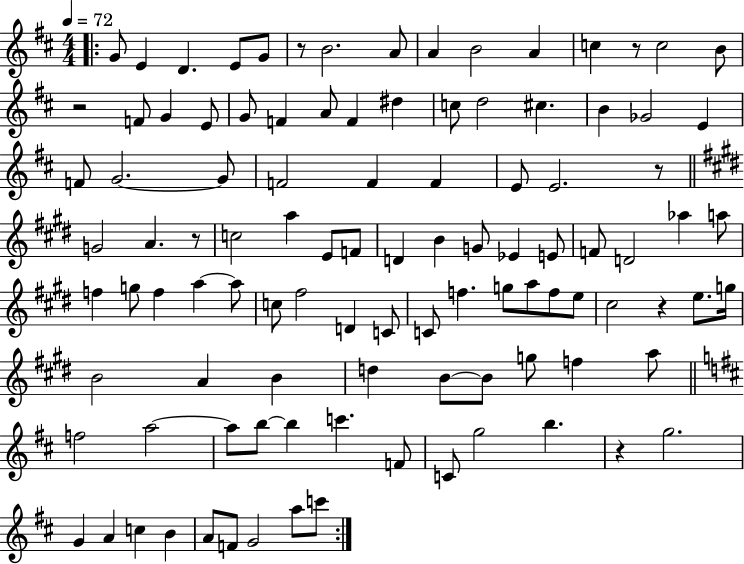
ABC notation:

X:1
T:
M:4/4
L:1/8
Q:1/4=72
K:D
|: G E2 D3 E G | z B6 A | A2 B4 A2 | =c2 z =c4 B |
z4 =F G2 E | G =F2 A =F2 ^d2 | =c d4 ^c3 | B2 _G4 E2 |
=F G6- G | =F4 =F2 =F2 | E E6 z ||
K:E
=G4 A3 z | =c4 a2 E =F | =D2 B2 =G _E2 =E | =F =D4 _a2 =a |
=f2 =g =f2 a2- a | =c f4 =D2 =C | =C =f3 =g a =f e | c4 z2 e3/2 =g/2 |
B4 A2 B2 | =d2 B- B =g =f2 a ||
K:D
=f4 a4- | a b- b2 =c'3 =F | =C g4 b3 | z2 g6 |
G2 A2 =c2 B2 | A =F G4 a =c' :|